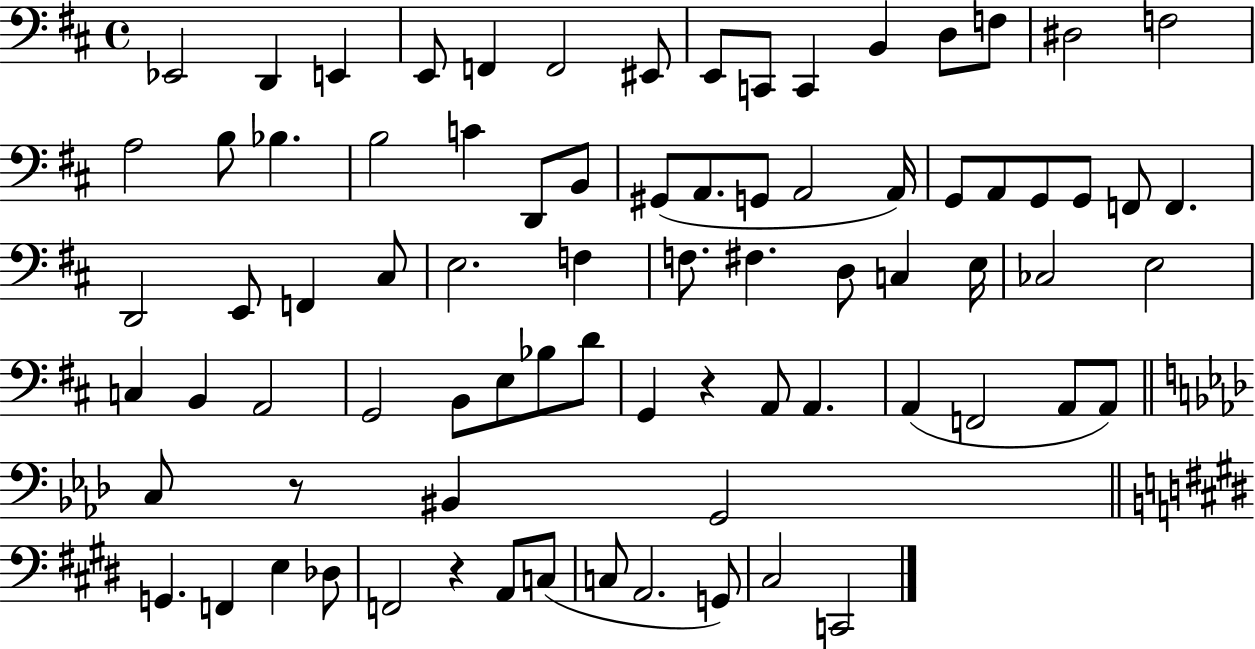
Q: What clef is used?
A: bass